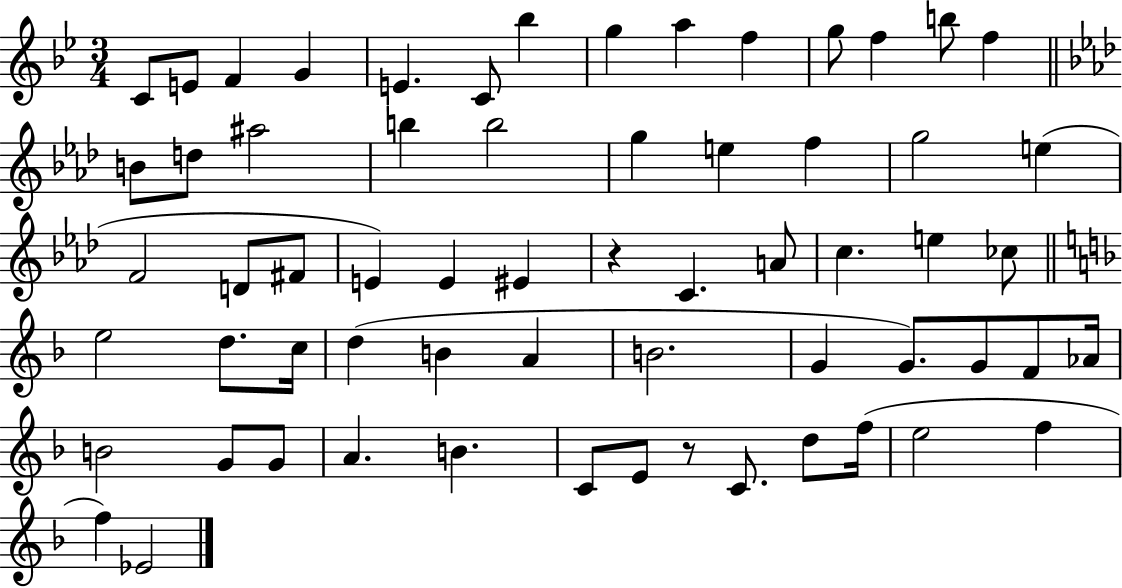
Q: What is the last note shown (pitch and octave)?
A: Eb4